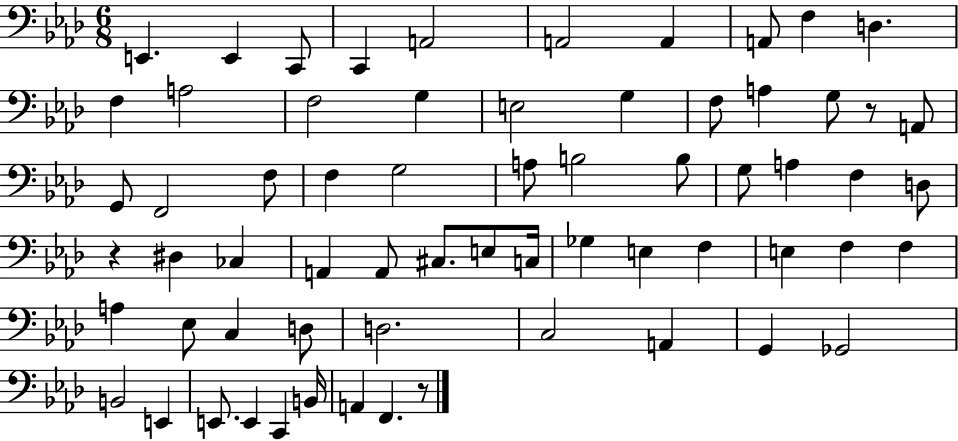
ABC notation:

X:1
T:
M:6/8
L:1/8
K:Ab clef=bass
=E,,3 =E,,2 C,, | C,,2 =A,,4 | =A,,4 =A,,2 | =A,, F,2 =D,3 |
F,2 =A,4 | F,4 G,2 | =E,4 G,2 | F, =A,2 G, z =A,, |
G,, F,,4 F, | F,2 G,4 | =A, =B,4 =B, | G, =A,2 F,2 =D, |
z2 ^D,2 _C,2 | =A,,2 =A,, ^C,3/2 =E, =C,/2 | _G,2 =E,2 F,2 | =E,2 F,2 F,2 |
=A,2 E, C,2 =D, | =D,6 | C,4 =A,,2 | G,,2 _G,,4 |
=B,,4 =E,,2 | =E,,3/2 =E,,2 C,,2 =B,,/2 | =A,,2 F,,3 z |]